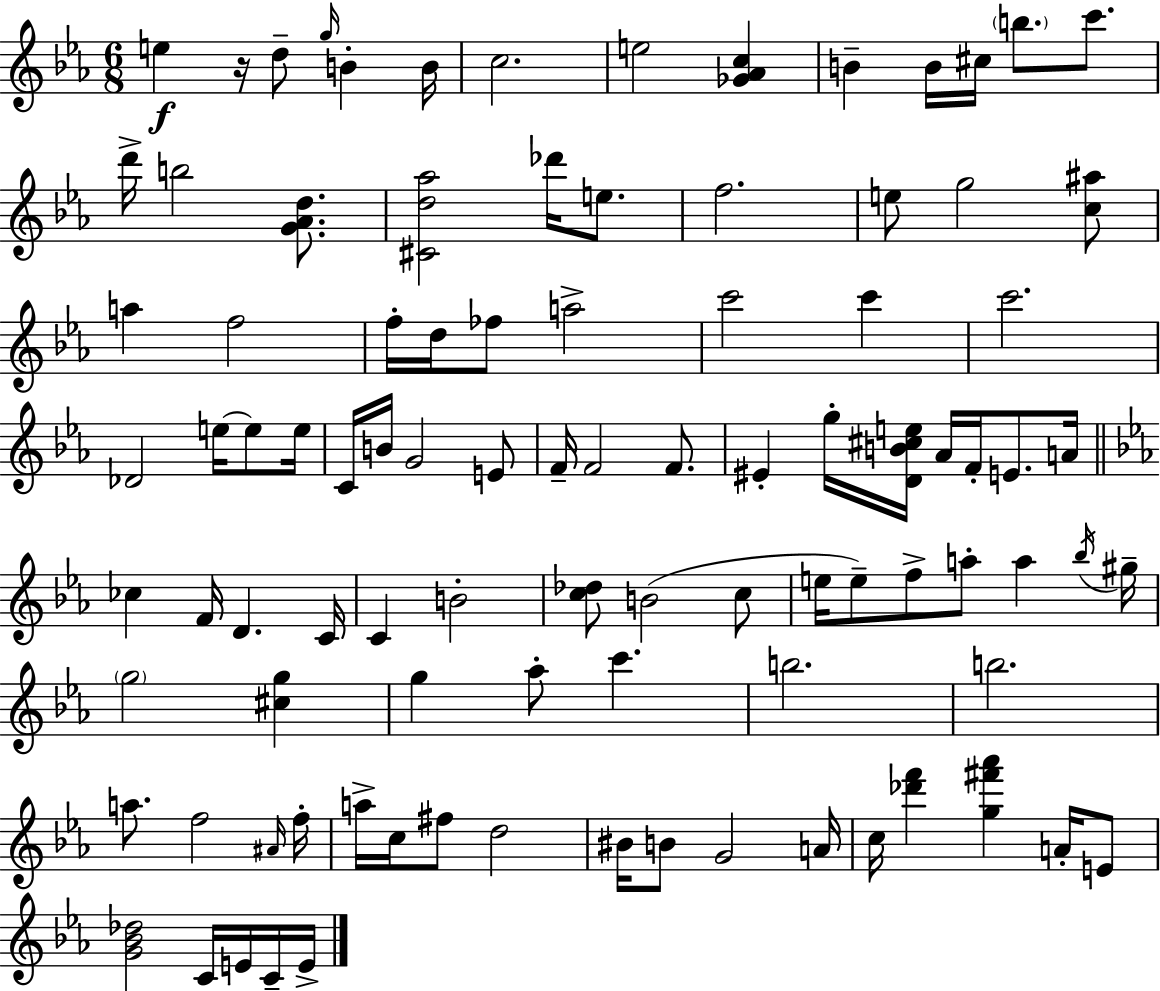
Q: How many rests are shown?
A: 1